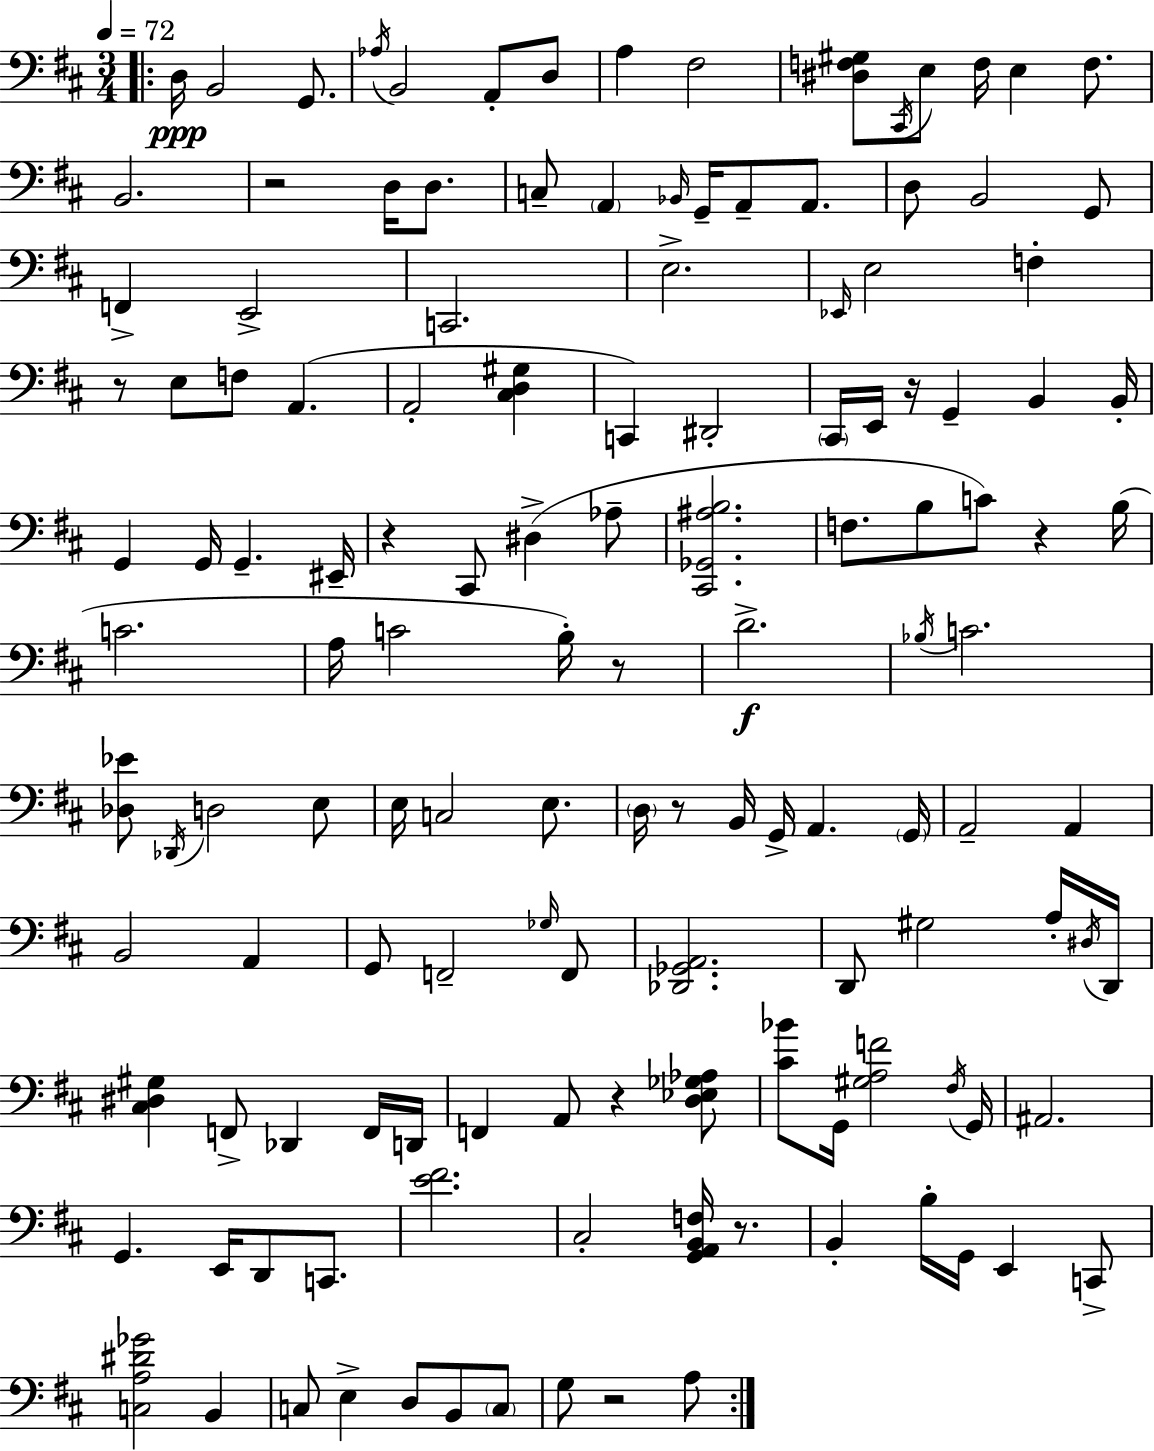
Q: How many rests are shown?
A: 10